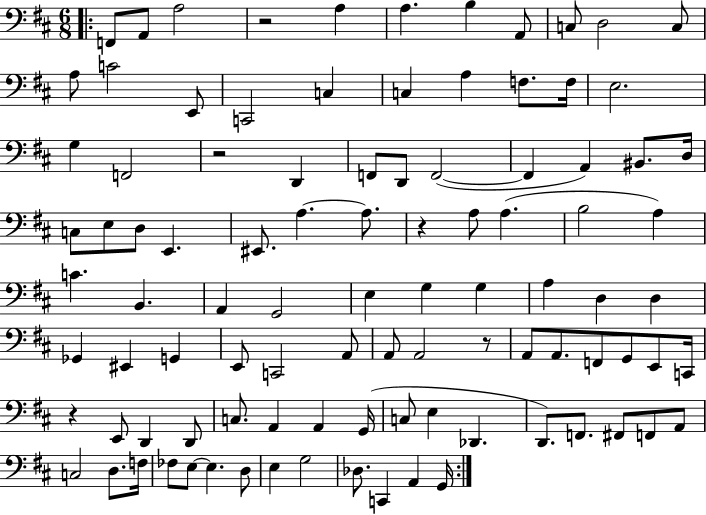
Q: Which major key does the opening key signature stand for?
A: D major